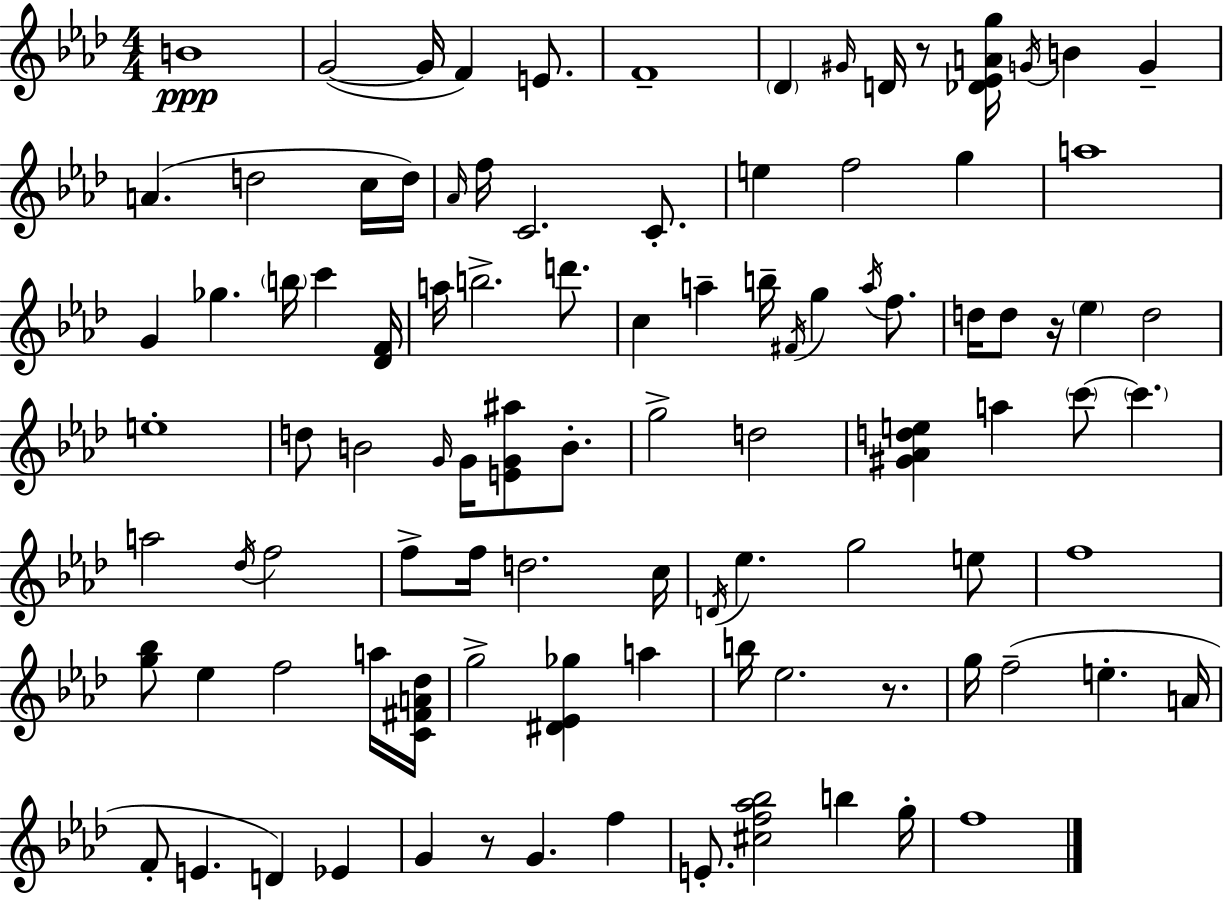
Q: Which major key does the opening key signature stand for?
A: Ab major